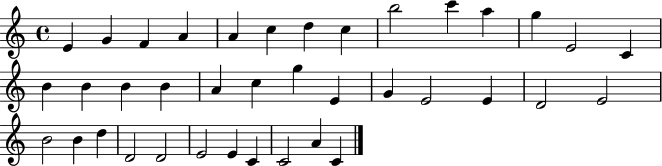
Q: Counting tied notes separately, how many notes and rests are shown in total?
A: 38